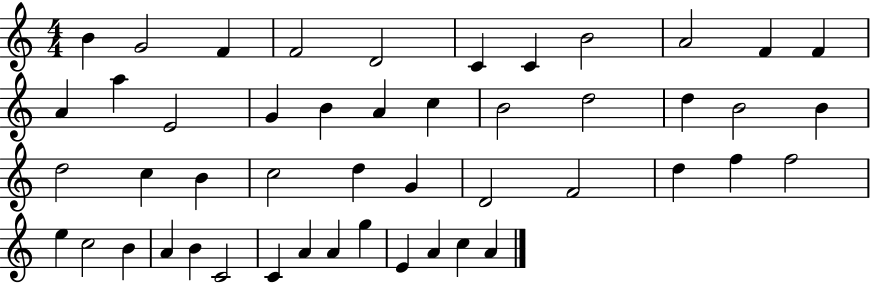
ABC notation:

X:1
T:
M:4/4
L:1/8
K:C
B2 G4 F2 | F4 D4 | C2 C2 B4 | A4 F2 F2 |
A2 a2 E4 | G2 B2 A2 c2 | B4 d4 | d2 B4 B2 |
d4 c2 B2 | c4 d2 G2 | D4 F4 | d2 f2 f4 |
e2 c4 B2 | A2 B2 C4 | C2 A2 A2 g2 | E2 A2 c2 A2 |]